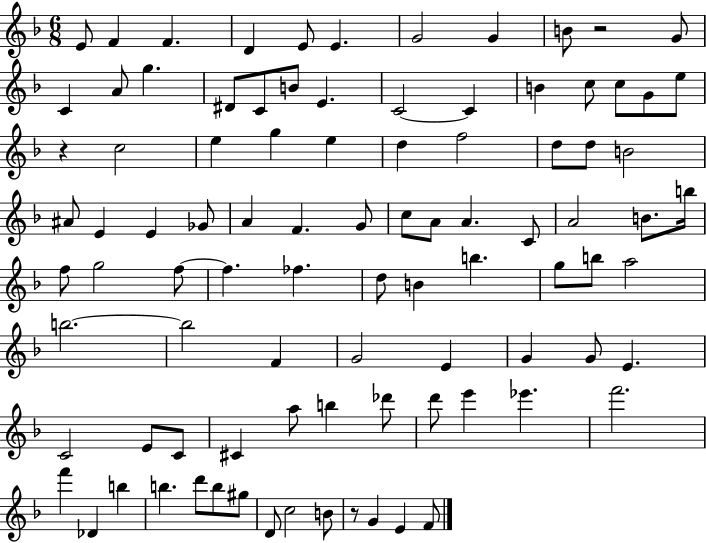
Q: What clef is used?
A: treble